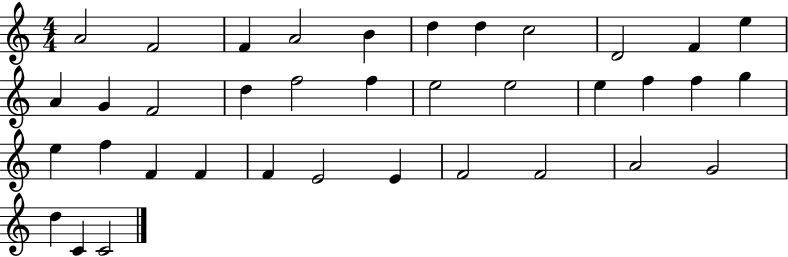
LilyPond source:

{
  \clef treble
  \numericTimeSignature
  \time 4/4
  \key c \major
  a'2 f'2 | f'4 a'2 b'4 | d''4 d''4 c''2 | d'2 f'4 e''4 | \break a'4 g'4 f'2 | d''4 f''2 f''4 | e''2 e''2 | e''4 f''4 f''4 g''4 | \break e''4 f''4 f'4 f'4 | f'4 e'2 e'4 | f'2 f'2 | a'2 g'2 | \break d''4 c'4 c'2 | \bar "|."
}